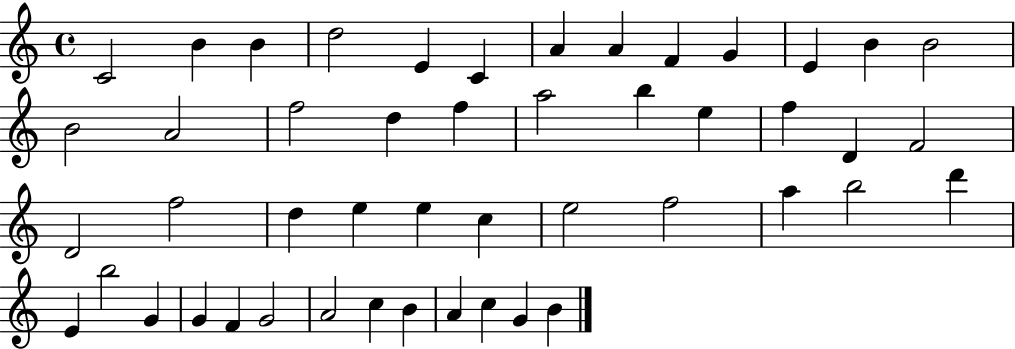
X:1
T:
M:C
L:1/8
K:C
C4 B2 B2 | d4 E2 C2 | A2 A2 F2 G2 | E2 B2 B4 |
B4 A4 | f4 d2 f2 | a4 b2 e2 | f2 D2 F4 |
D4 f4 | d2 e2 e2 c2 | e4 f4 | a2 b4 d'2 |
E2 b4 G2 | G2 F2 G4 | A4 c2 B2 | A2 c2 G2 B2 |]